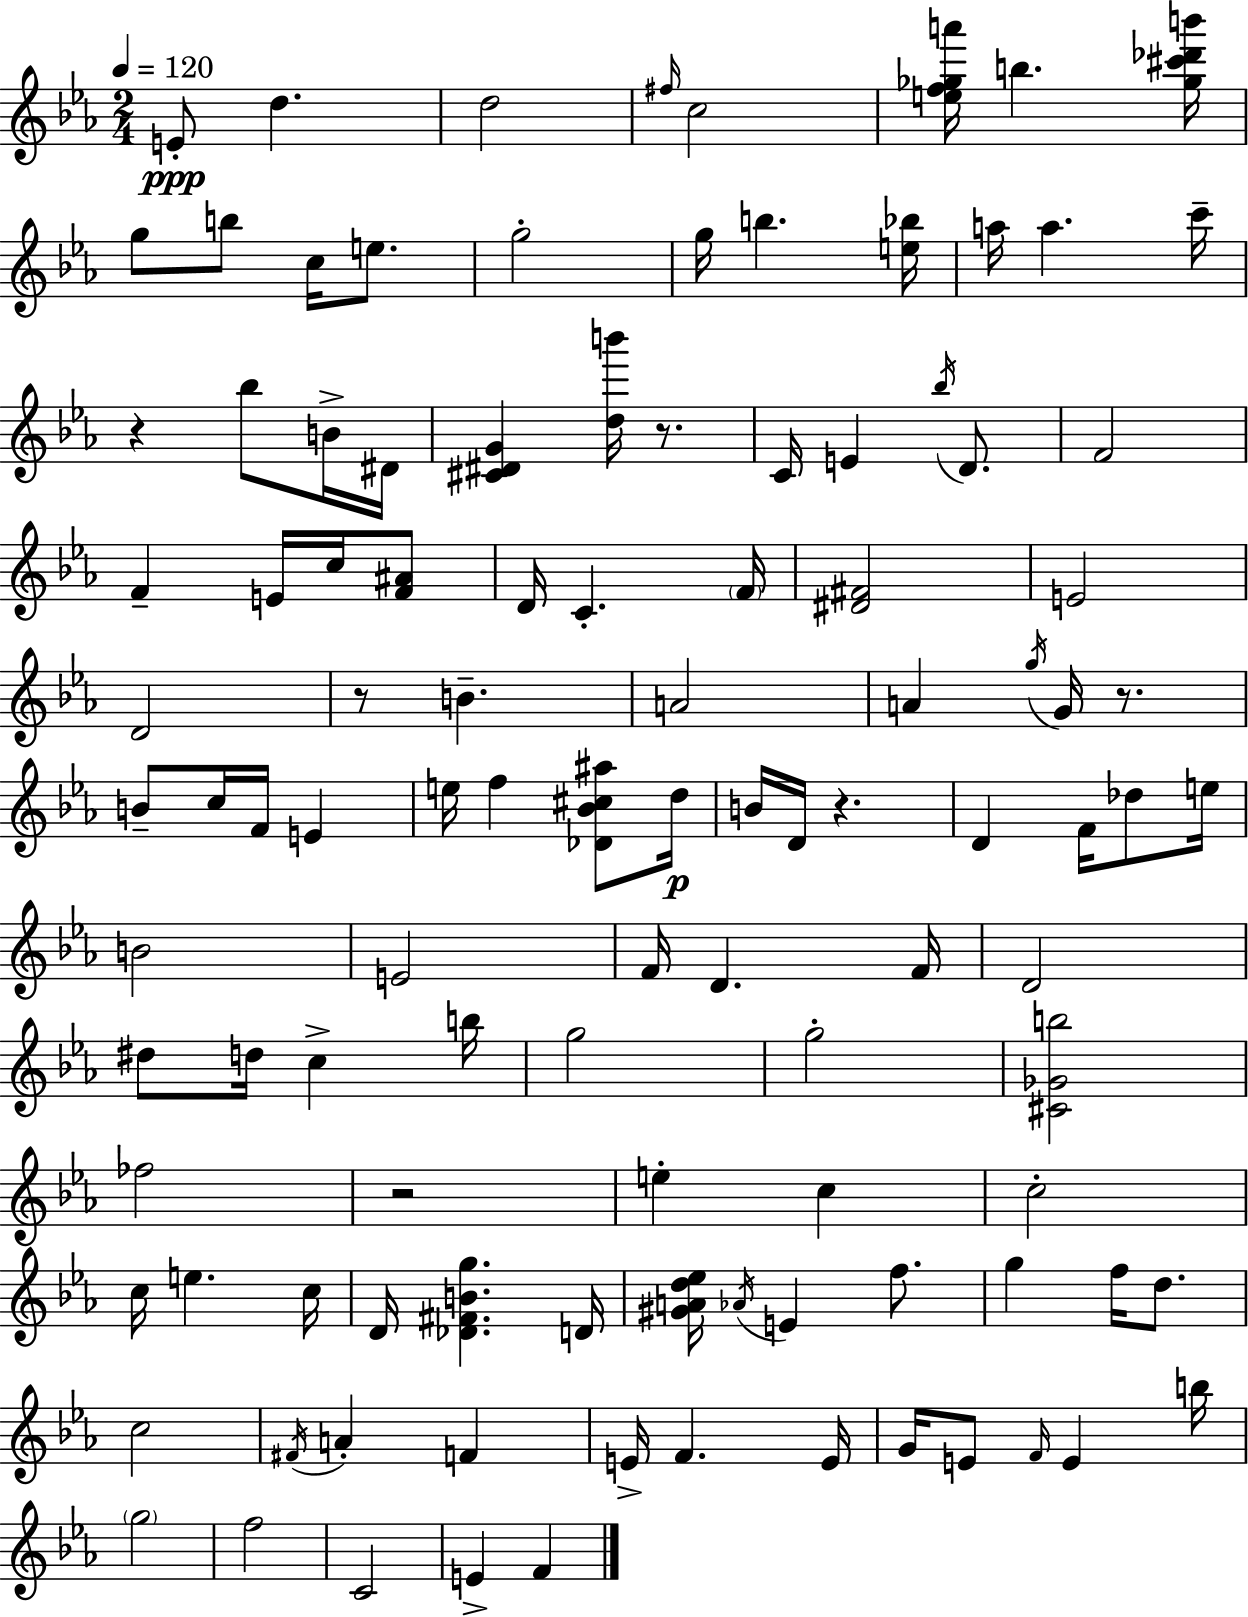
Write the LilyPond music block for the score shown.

{
  \clef treble
  \numericTimeSignature
  \time 2/4
  \key c \minor
  \tempo 4 = 120
  e'8-.\ppp d''4. | d''2 | \grace { fis''16 } c''2 | <e'' f'' ges'' a'''>16 b''4. <ges'' cis''' des''' b'''>16 | \break g''8 b''8 c''16 e''8. | g''2-. | g''16 b''4. <e'' bes''>16 | a''16 a''4. c'''16-- | \break r4 bes''8 b'16-> dis'16 | <cis' dis' g'>4 <d'' b'''>16 r8. | c'16 e'4 \acciaccatura { bes''16 } d'8. | f'2 | \break f'4-- e'16 c''16 <f' ais'>8 | d'16 c'4.-. \parenthesize f'16 | <dis' fis'>2 | e'2 | \break d'2 | r8 b'4.-- | a'2 | a'4 \acciaccatura { g''16 } g'16 r8. | \break b'8-- c''16 f'16 e'4 | e''16 f''4 <des' bes' cis'' ais''>8 d''16\p | b'16 d'16 r4. | d'4 f'16 des''8 e''16 | \break b'2 | e'2 | f'16 d'4. f'16 | d'2 | \break dis''8 d''16 c''4-> b''16 | g''2 | g''2-. | <cis' ges' b''>2 | \break fes''2 | r2 | e''4-. c''4 | c''2-. | \break c''16 e''4. c''16 | d'16 <des' fis' b' g''>4. d'16 | <gis' a' d'' ees''>16 \acciaccatura { aes'16 } e'4 f''8. | g''4 f''16 d''8. | \break c''2 | \acciaccatura { fis'16 } a'4-. f'4 | e'16-> f'4. e'16 | g'16 e'8 \grace { f'16 } e'4 b''16 | \break \parenthesize g''2 | f''2 | c'2 | e'4-> f'4 | \break \bar "|."
}